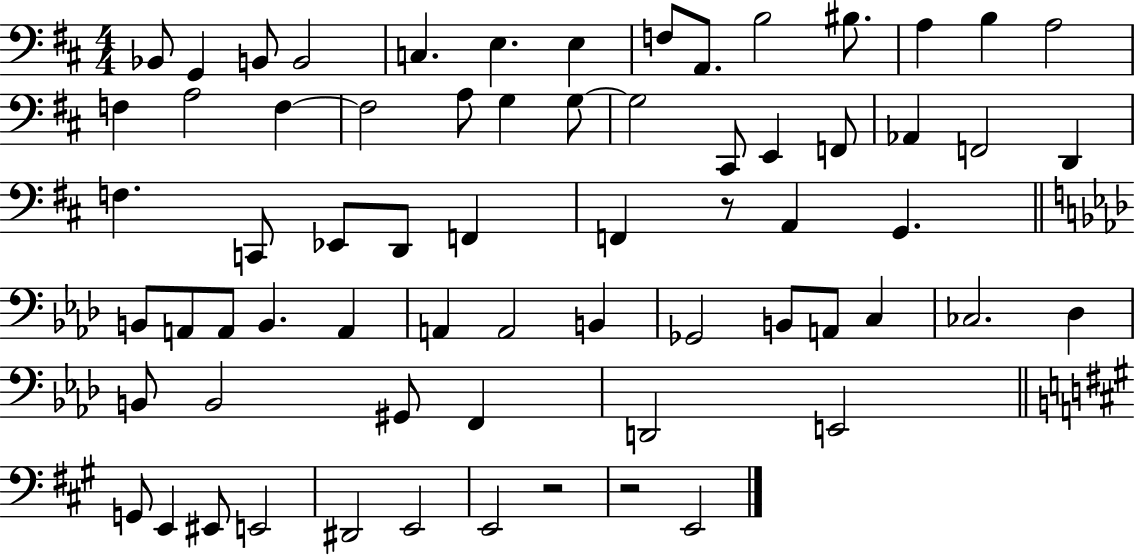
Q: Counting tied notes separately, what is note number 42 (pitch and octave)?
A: A2